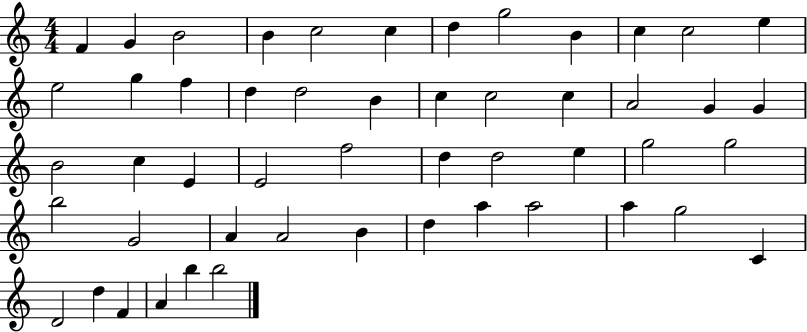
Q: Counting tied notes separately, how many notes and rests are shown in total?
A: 51